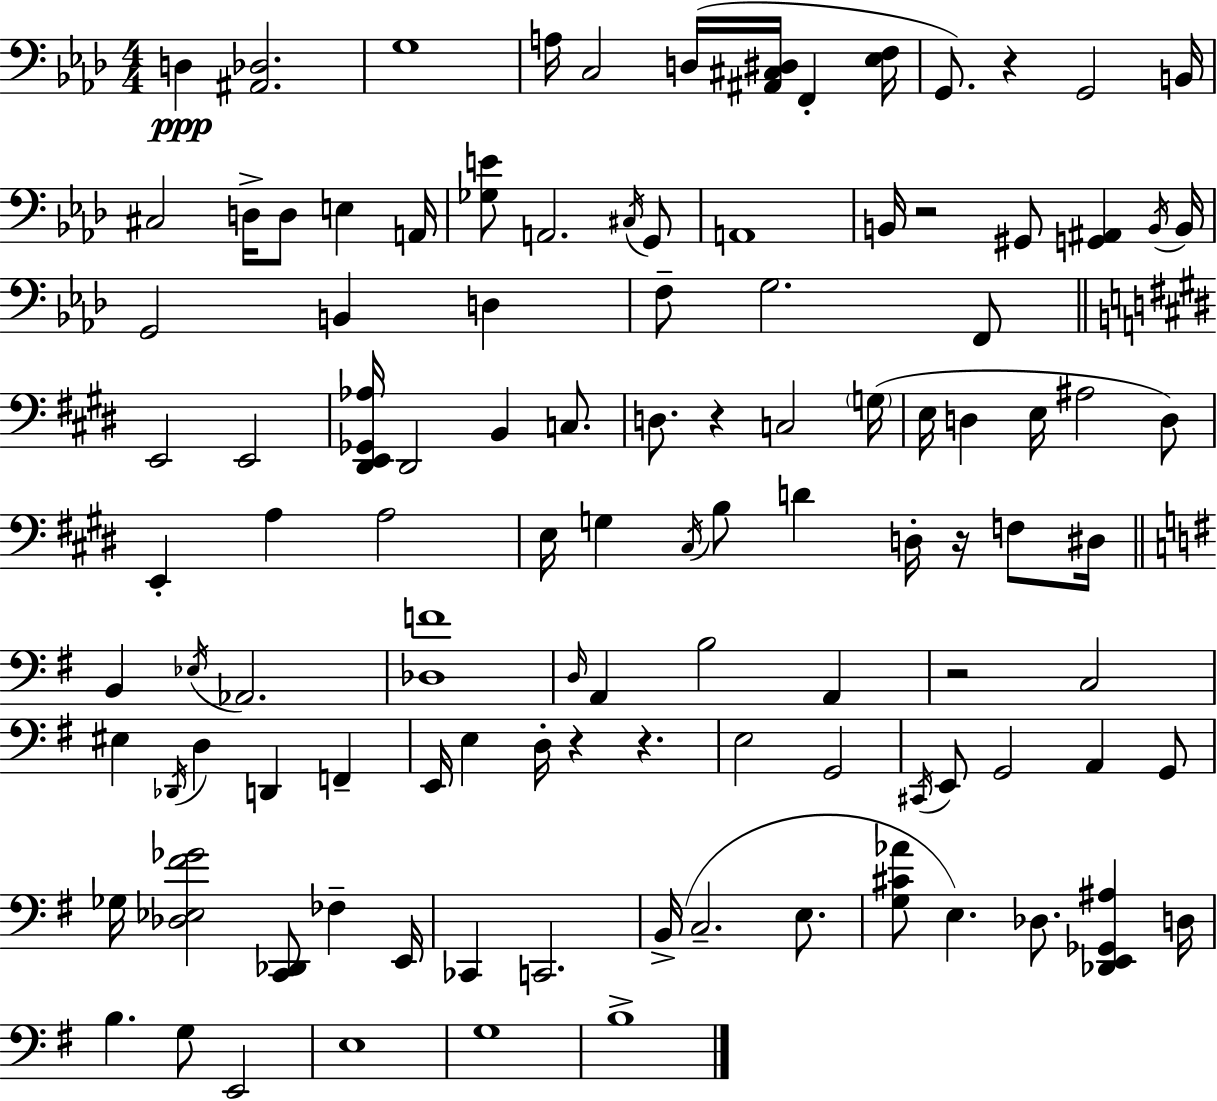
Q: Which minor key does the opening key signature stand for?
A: F minor